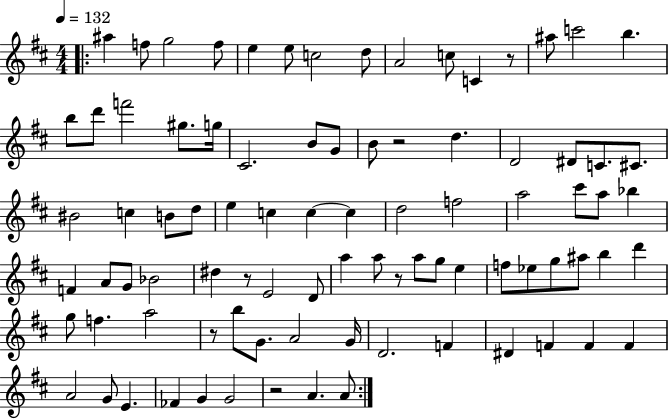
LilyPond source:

{
  \clef treble
  \numericTimeSignature
  \time 4/4
  \key d \major
  \tempo 4 = 132
  \repeat volta 2 { \bar ".|:" ais''4 f''8 g''2 f''8 | e''4 e''8 c''2 d''8 | a'2 c''8 c'4 r8 | ais''8 c'''2 b''4. | \break b''8 d'''8 f'''2 gis''8. g''16 | cis'2. b'8 g'8 | b'8 r2 d''4. | d'2 dis'8 c'8. cis'8. | \break bis'2 c''4 b'8 d''8 | e''4 c''4 c''4~ c''4 | d''2 f''2 | a''2 cis'''8 a''8 bes''4 | \break f'4 a'8 g'8 bes'2 | dis''4 r8 e'2 d'8 | a''4 a''8 r8 a''8 g''8 e''4 | f''8 ees''8 g''8 ais''8 b''4 d'''4 | \break g''8 f''4. a''2 | r8 b''8 g'8. a'2 g'16 | d'2. f'4 | dis'4 f'4 f'4 f'4 | \break a'2 g'8 e'4. | fes'4 g'4 g'2 | r2 a'4. a'8 | }
}